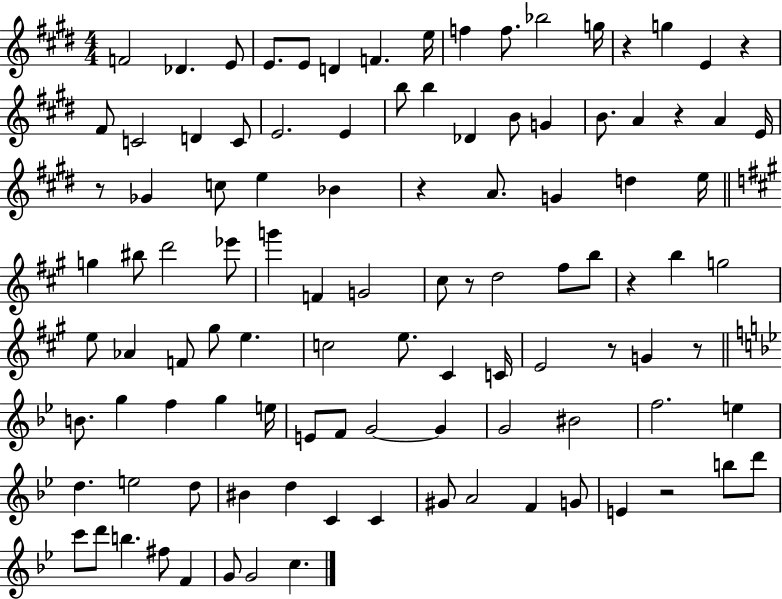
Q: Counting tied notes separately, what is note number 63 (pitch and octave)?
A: G5